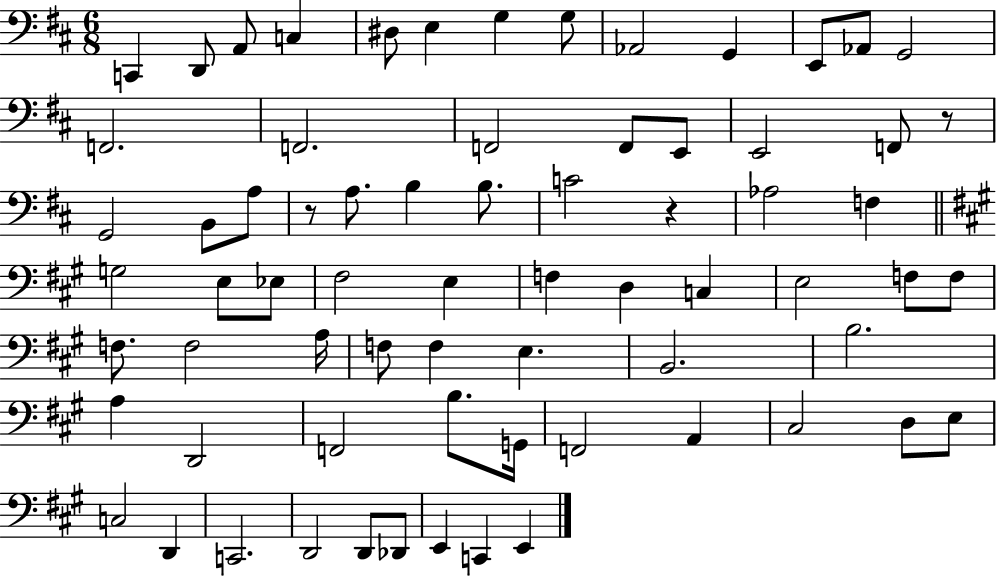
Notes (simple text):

C2/q D2/e A2/e C3/q D#3/e E3/q G3/q G3/e Ab2/h G2/q E2/e Ab2/e G2/h F2/h. F2/h. F2/h F2/e E2/e E2/h F2/e R/e G2/h B2/e A3/e R/e A3/e. B3/q B3/e. C4/h R/q Ab3/h F3/q G3/h E3/e Eb3/e F#3/h E3/q F3/q D3/q C3/q E3/h F3/e F3/e F3/e. F3/h A3/s F3/e F3/q E3/q. B2/h. B3/h. A3/q D2/h F2/h B3/e. G2/s F2/h A2/q C#3/h D3/e E3/e C3/h D2/q C2/h. D2/h D2/e Db2/e E2/q C2/q E2/q